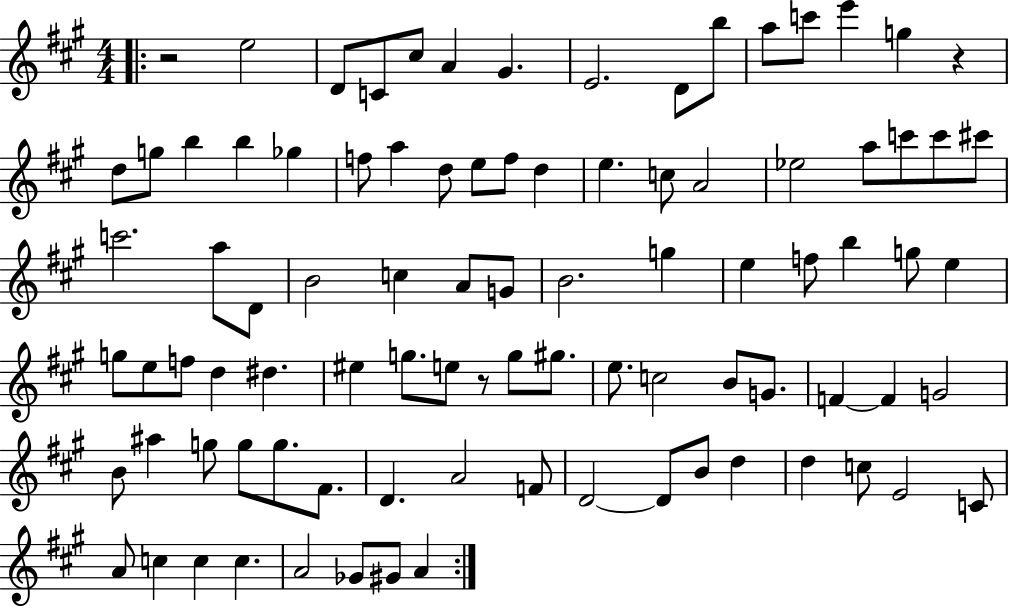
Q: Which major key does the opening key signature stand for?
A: A major